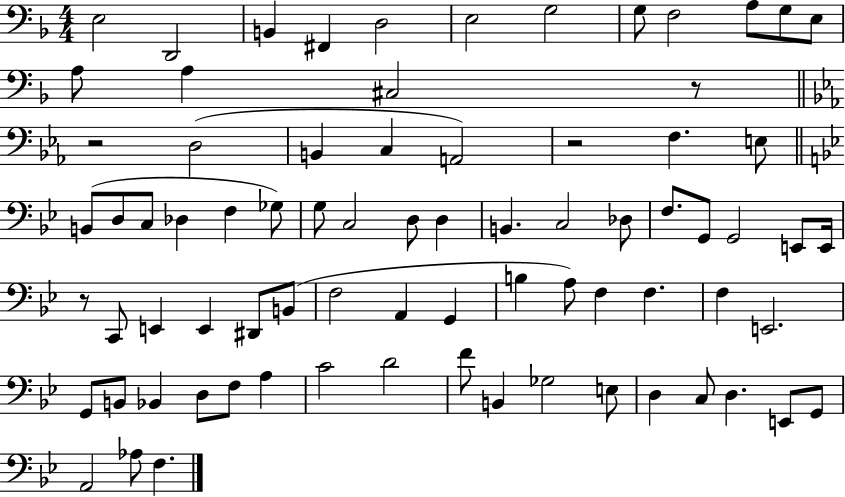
E3/h D2/h B2/q F#2/q D3/h E3/h G3/h G3/e F3/h A3/e G3/e E3/e A3/e A3/q C#3/h R/e R/h D3/h B2/q C3/q A2/h R/h F3/q. E3/e B2/e D3/e C3/e Db3/q F3/q Gb3/e G3/e C3/h D3/e D3/q B2/q. C3/h Db3/e F3/e. G2/e G2/h E2/e E2/s R/e C2/e E2/q E2/q D#2/e B2/e F3/h A2/q G2/q B3/q A3/e F3/q F3/q. F3/q E2/h. G2/e B2/e Bb2/q D3/e F3/e A3/q C4/h D4/h F4/e B2/q Gb3/h E3/e D3/q C3/e D3/q. E2/e G2/e A2/h Ab3/e F3/q.